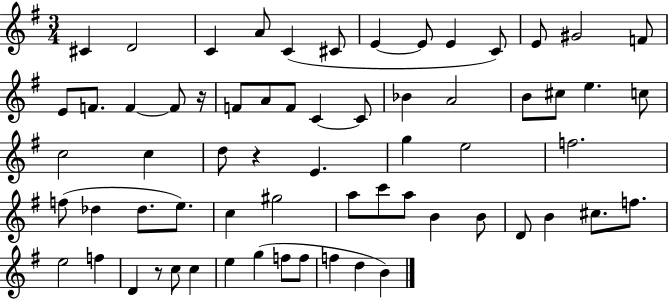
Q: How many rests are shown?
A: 3